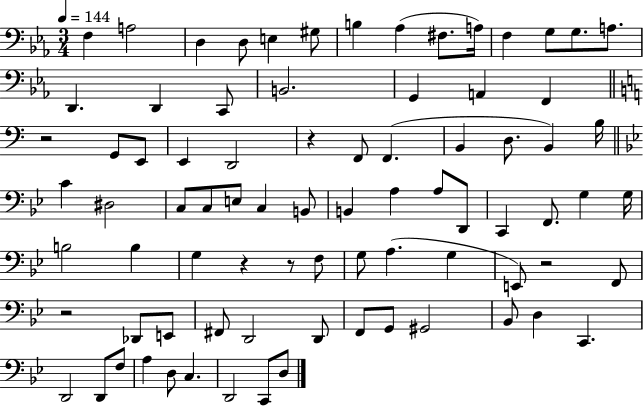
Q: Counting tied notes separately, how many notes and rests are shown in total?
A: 81